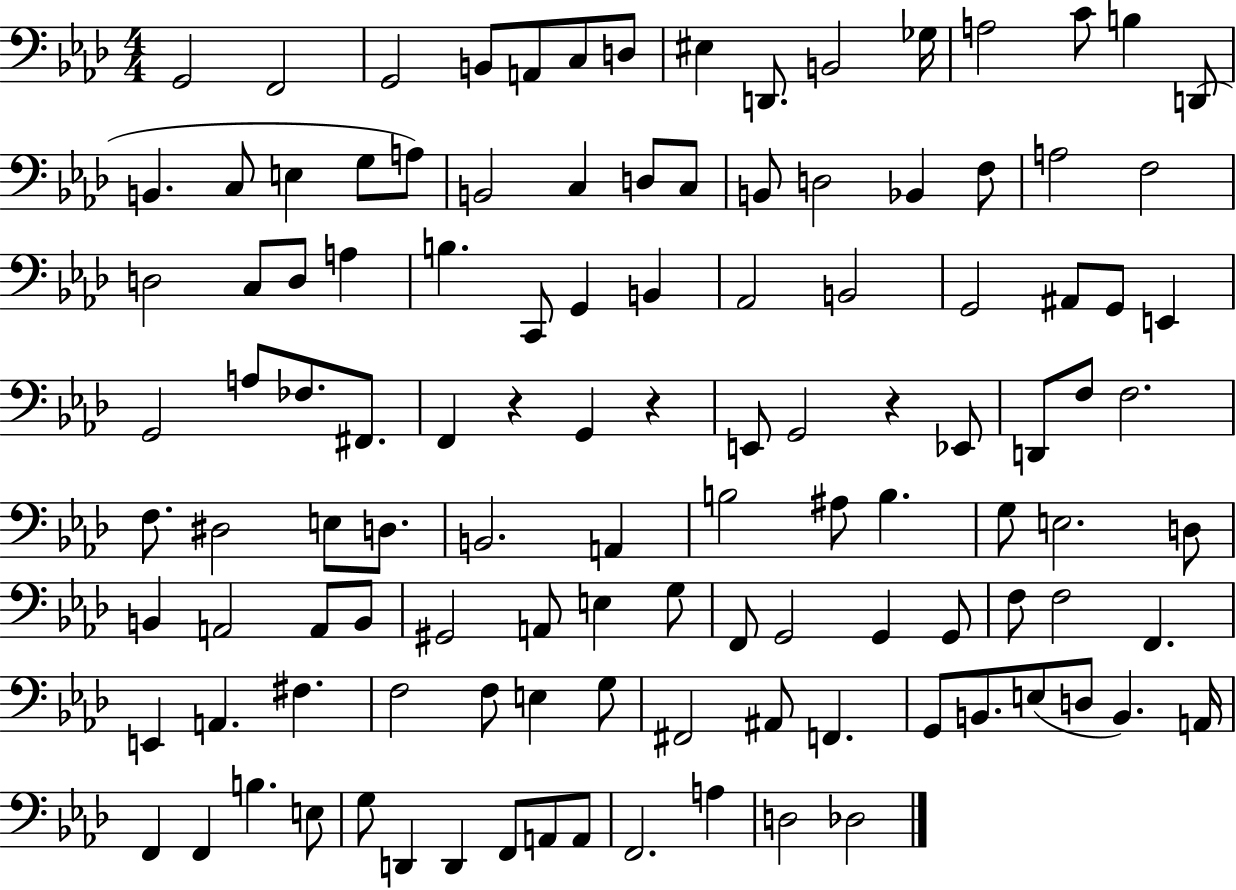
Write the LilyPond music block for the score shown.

{
  \clef bass
  \numericTimeSignature
  \time 4/4
  \key aes \major
  g,2 f,2 | g,2 b,8 a,8 c8 d8 | eis4 d,8. b,2 ges16 | a2 c'8 b4 d,8( | \break b,4. c8 e4 g8 a8) | b,2 c4 d8 c8 | b,8 d2 bes,4 f8 | a2 f2 | \break d2 c8 d8 a4 | b4. c,8 g,4 b,4 | aes,2 b,2 | g,2 ais,8 g,8 e,4 | \break g,2 a8 fes8. fis,8. | f,4 r4 g,4 r4 | e,8 g,2 r4 ees,8 | d,8 f8 f2. | \break f8. dis2 e8 d8. | b,2. a,4 | b2 ais8 b4. | g8 e2. d8 | \break b,4 a,2 a,8 b,8 | gis,2 a,8 e4 g8 | f,8 g,2 g,4 g,8 | f8 f2 f,4. | \break e,4 a,4. fis4. | f2 f8 e4 g8 | fis,2 ais,8 f,4. | g,8 b,8. e8( d8 b,4.) a,16 | \break f,4 f,4 b4. e8 | g8 d,4 d,4 f,8 a,8 a,8 | f,2. a4 | d2 des2 | \break \bar "|."
}